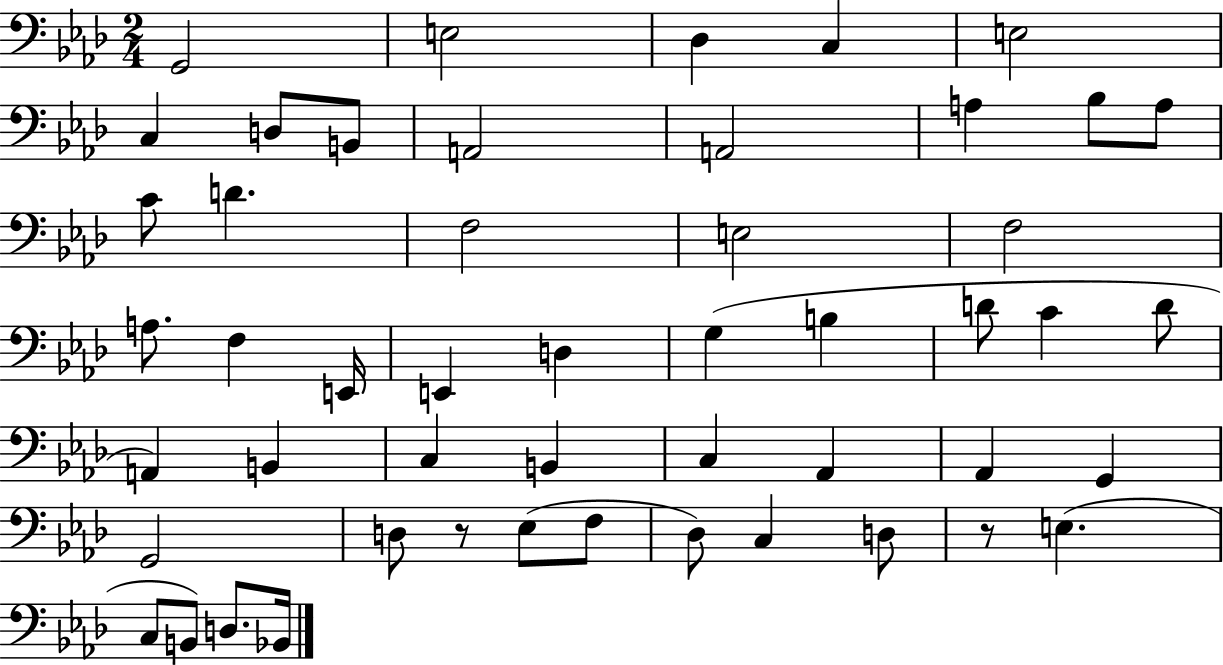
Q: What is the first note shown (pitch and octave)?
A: G2